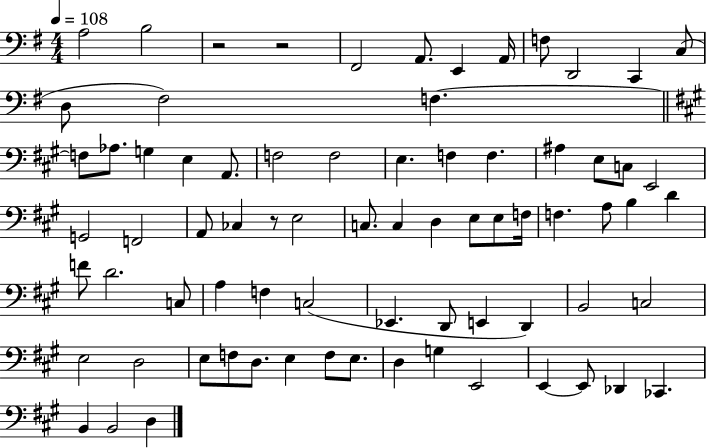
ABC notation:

X:1
T:
M:4/4
L:1/8
Q:1/4=108
K:G clef=bass
A,4 B,4 | z4 z4 | F,,4 A,,3/2 E,,2 A,,/2 | =F, D,,4 C,,2 (C, |
D, F,4) =F,3- ||
K:A clef=bass
=F, _A,3/2 =G,2 E,2 =A,,3/2 | =F,4 =F,4 | E,3 =F,2 =F,3 | ^A,2 E, =C, E,,4 |
=G,,4 =F,,4 | A,, _C,2 z E,4 | =C,3/2 =C,2 D,2 E, E, =F,/2 | =F,3 A, B,2 D2 |
=F D6 =C, | A,2 =F,2 (=C,4 | _E,,3 D,, =E,,2 D,,2) | B,,4 =C,4 |
E,4 D,4 | E, =F, D,3/2 E,2 =F, E,3/2 | D,2 =G,2 E,,4 | E,,2- E,, _D,,2 _C,,3 |
B,,2 B,,4 D,2 |]